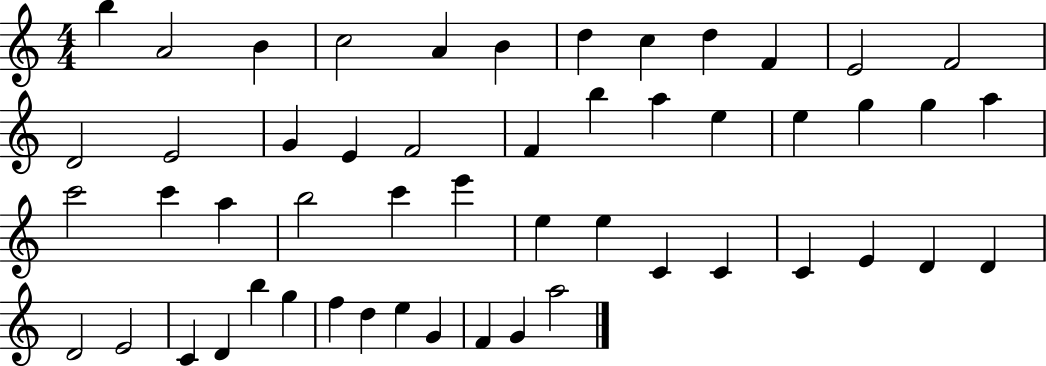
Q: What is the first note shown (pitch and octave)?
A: B5